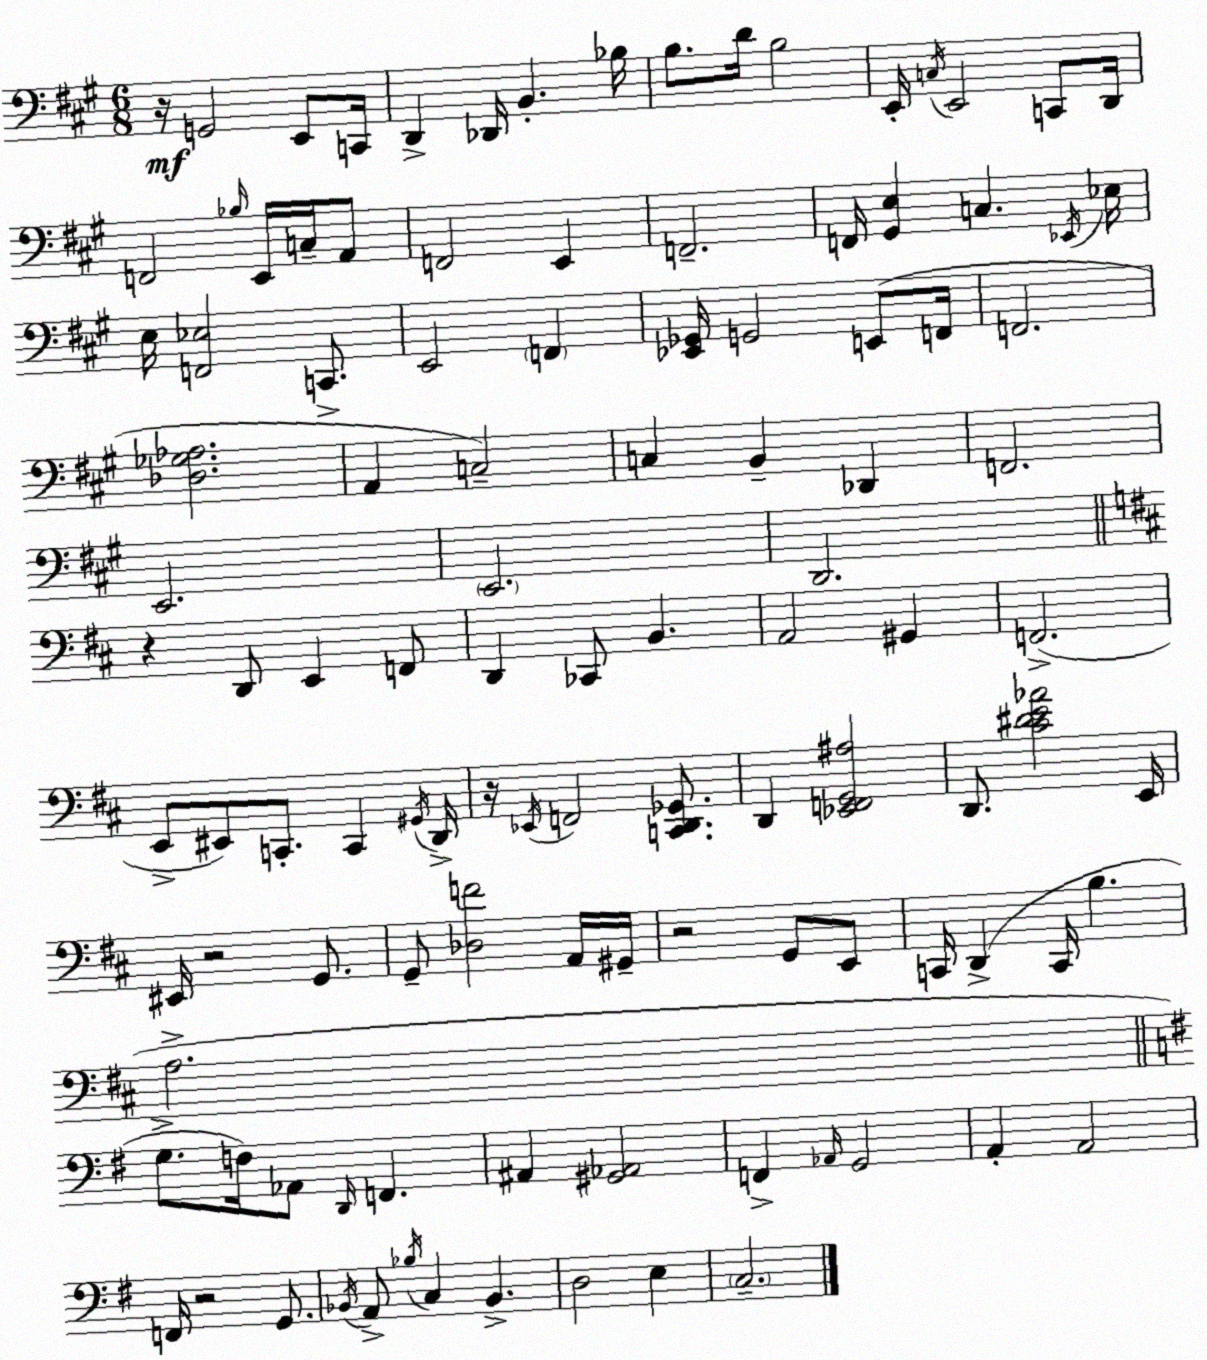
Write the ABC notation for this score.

X:1
T:
M:6/8
L:1/8
K:A clef=bass
!mf!z/2 =G,,4 E,, =C,,/2 | !accent!D,,2 _D,,/2 .B,,3 _B,/2 | B,3/2 D/2 B,4 | .E,,/2 {/=C,/2} E,,4 =C,, D,,/2 |
=F,,4 {_B,/2} E,,/2 !tenuto!=C,/2 A,, | =F,,4 E,,2 | !tenuto!=F,,6 | =F,,/2 [G,,E,]2 =C,3 {/_E,,/2} _E,/2 |
E,/2 [=F,,_E,]4 !accent!=C,,3/2 | E,,4 =F,,2 | [_E,,_G,,]/2 =G,,4 (=E,, =F,,/2 | =F,,6 |
[_D,_G,_A,]6 | A,,2 !tenuto!=C,4) | =C,2 !tenuto!B,,2 _D,,2 | =F,,6 |
E,,6 | E,,6 | D,,6 ||
K:Bm clef=bass
z2 D,, E,,2 =F,, | D,,2 _C,, B,,3 | A,,4 ^G,,2 | (!accent!=F,,6 |
!accent!E,, ^E,,) .=C,,3/2 =C,,2 {/^G,,/2} !accent!D,,/2 | z/2 {/_E,,/2} =F,,4 [=C,,D,,_G,,]3/2 | D,,2 [_E,,=F,,G,,^A,]4 | D,,3/2 [C^DE_A]4 E,,/2 |
^E,,/2 z4 G,,3/2 | !tenuto!G,, [_D,=F]4 A,,/2 !tenuto!^G,,/2 | z4 G,, E,, | =C,,/2 (!accent!D,,2 =C,,/2 B,3 |
!accent!A,6 ||
K:G clef=bass
!accent!G,3/2 =F,/2) _A,, {D,,/2} =F,,3 | ^A,,2 [^G,,_A,,]4 | !accent!=F,,2 {_A,,/2} G,,4 | .A,,2 A,,4 |
=F,,/2 z4 G,,3/2 | {/_B,,/2} !accent!A,, {/_B,/2} C,2 !accent!_B,,3 | D,4 E,2 | !tenuto!C,6 |]